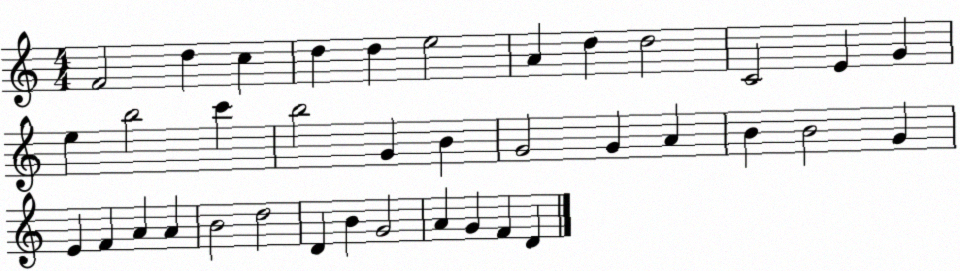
X:1
T:
M:4/4
L:1/8
K:C
F4 d2 c2 | d2 d2 e4 | A2 d2 d4 | C4 E2 G2 |
e2 b4 c'2 | b4 G2 B2 | G4 G2 A2 | B2 B4 G2 |
E2 F2 A2 A2 | B4 d4 | D2 B2 G4 | A2 G2 F2 D2 |]